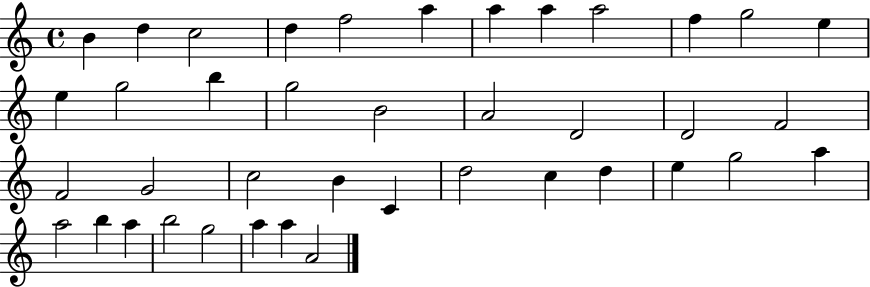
B4/q D5/q C5/h D5/q F5/h A5/q A5/q A5/q A5/h F5/q G5/h E5/q E5/q G5/h B5/q G5/h B4/h A4/h D4/h D4/h F4/h F4/h G4/h C5/h B4/q C4/q D5/h C5/q D5/q E5/q G5/h A5/q A5/h B5/q A5/q B5/h G5/h A5/q A5/q A4/h